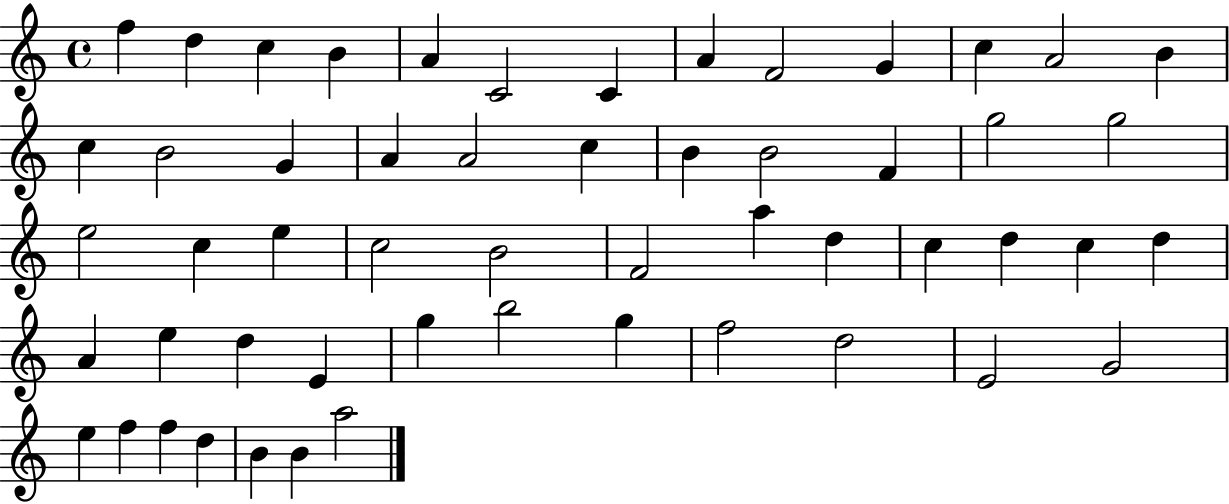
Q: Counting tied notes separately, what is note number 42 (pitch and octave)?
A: B5